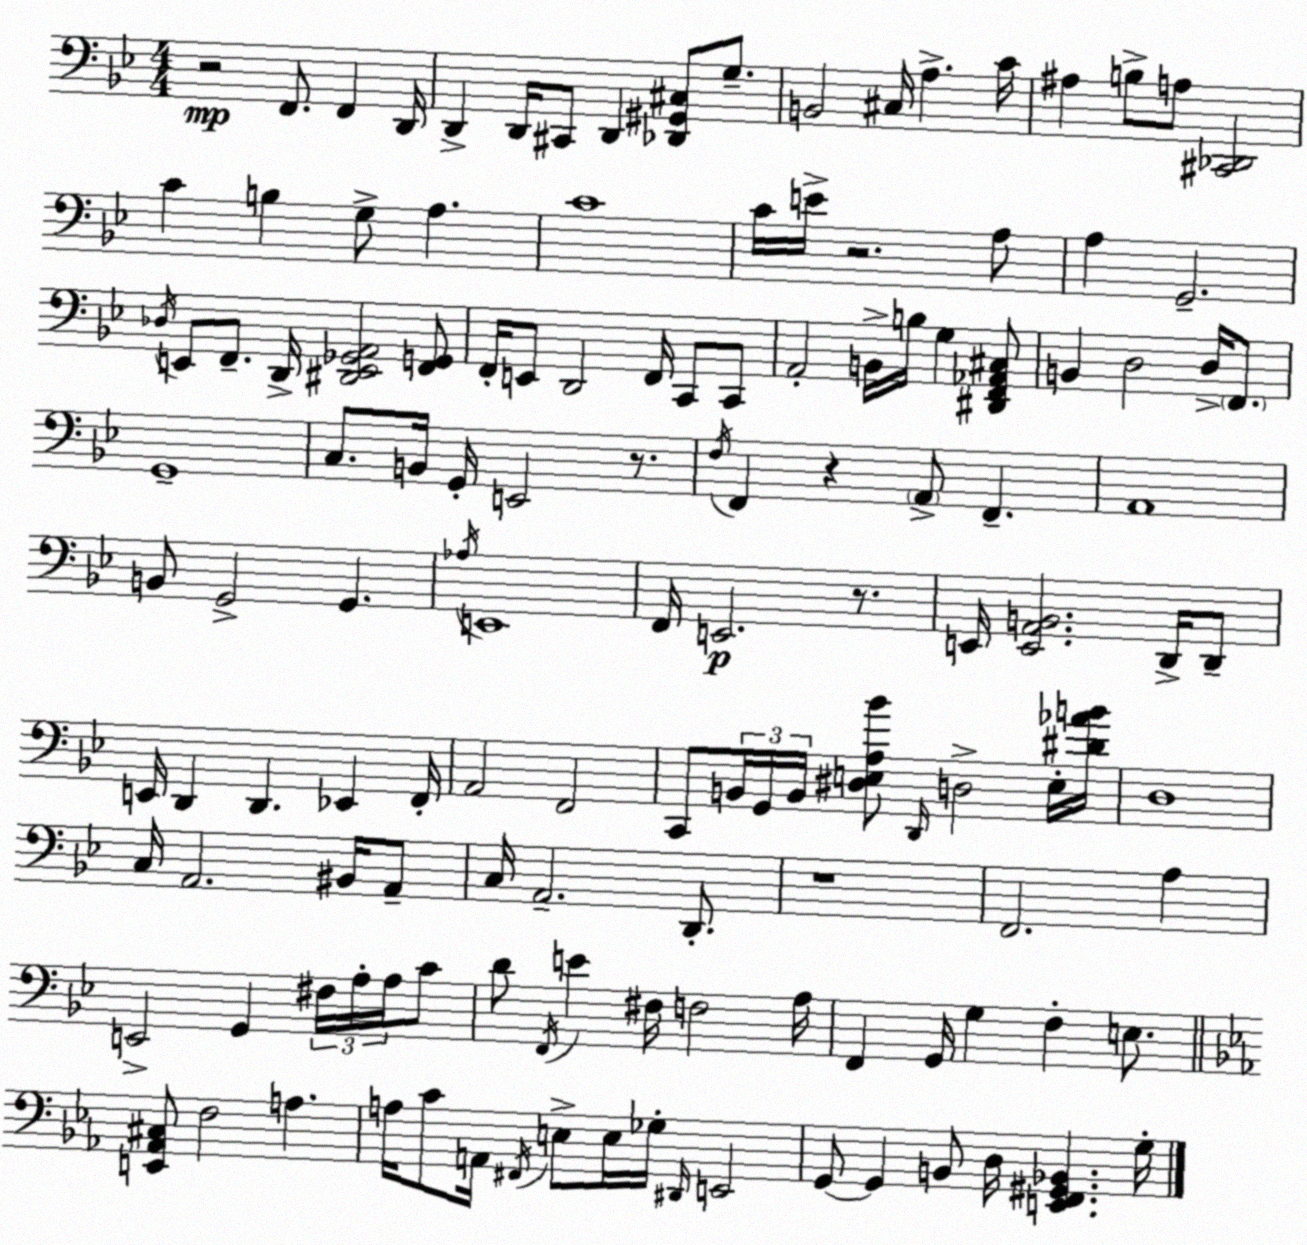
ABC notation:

X:1
T:
M:4/4
L:1/8
K:Gm clef=bass
!mp!z4 F,,3/2 F,,2 D,,/2 | !accent!D,,2 D,,/2 ^C,, D,,2 [_D,,^G,,^C,] !tenuto!=G,3/2 | =B,,4 ^C,/2 !accent!A,3 =C/2 | ^A,2 !accent!=B, =A, [^C,,_D,,]4 |
C2 =B,2 !accent!G, A,3 | C8 | C/2 !accent!=E/2 z6 A, | A,2 !tenuto!G,,6 |
{/_D,/2} =E,, !tenuto!F,,3/2 !accent!=D,,/2 [^D,,=E,,_G,,A,,]4 [F,,=G,,] | .F,,/2 =E,, D,,4 F,,/2 C,, C,, | .A,,4 !accent!=B,,/2 =B,/2 G,2 [^D,,F,,_A,,^C,] | =B,,2 D,4 !accent!D,/2 F,,3/2 |
!tenuto!G,,8 | C,3/2 =B,,/2 .G,,/2 =E,,4 z3/2 | {/F,/2} F,,2 z2 !accent!A,, !tenuto!F,,3 | A,,8 |
=B,, !accent!G,,4 G,,3 | {/_A,/2} =E,,8 | F,,/2 !p!=E,,6 z3/2 | =E,,/2 [=E,,A,,=B,,]6 !accent!D,,/2 !tenuto!D,, |
=E,,/2 D,,2 D,,3 _E,,2 .F,,/2 | A,,4 F,,4 | C,, (3=B,,/2 G,,/2 =B,,/2 [^D,=E,A,_B] {=D,,/2} !accent!=D,4 .=E,/2 [^D_A=B]/2 | D,8 |
C,/2 A,,6 ^B,,/2 !tenuto!A,, | C,/2 !tenuto!A,,6 .D,,3/2 | z8 | F,,6 A,2 |
!accent!=E,,4 G,,2 (3^F,/2 .A,/2 A,/2 C | D {/F,,/2} =E2 ^F,/2 =F,4 A,/2 | F,,2 G,,/2 G,2 .F,2 =E,3/2 ||
K:Eb clef=bass
[=E,,A,,^C,] F,4 =A,3 | =A,/2 C =A,,/2 {/^F,,/2} !accent!=E, =E,/2 ._G,/2 {^D,,/2} =E,,4 | G,,- G,,2 =B,, D,/2 [=E,,F,,^G,,_B,,]3 .=G,/2 |]